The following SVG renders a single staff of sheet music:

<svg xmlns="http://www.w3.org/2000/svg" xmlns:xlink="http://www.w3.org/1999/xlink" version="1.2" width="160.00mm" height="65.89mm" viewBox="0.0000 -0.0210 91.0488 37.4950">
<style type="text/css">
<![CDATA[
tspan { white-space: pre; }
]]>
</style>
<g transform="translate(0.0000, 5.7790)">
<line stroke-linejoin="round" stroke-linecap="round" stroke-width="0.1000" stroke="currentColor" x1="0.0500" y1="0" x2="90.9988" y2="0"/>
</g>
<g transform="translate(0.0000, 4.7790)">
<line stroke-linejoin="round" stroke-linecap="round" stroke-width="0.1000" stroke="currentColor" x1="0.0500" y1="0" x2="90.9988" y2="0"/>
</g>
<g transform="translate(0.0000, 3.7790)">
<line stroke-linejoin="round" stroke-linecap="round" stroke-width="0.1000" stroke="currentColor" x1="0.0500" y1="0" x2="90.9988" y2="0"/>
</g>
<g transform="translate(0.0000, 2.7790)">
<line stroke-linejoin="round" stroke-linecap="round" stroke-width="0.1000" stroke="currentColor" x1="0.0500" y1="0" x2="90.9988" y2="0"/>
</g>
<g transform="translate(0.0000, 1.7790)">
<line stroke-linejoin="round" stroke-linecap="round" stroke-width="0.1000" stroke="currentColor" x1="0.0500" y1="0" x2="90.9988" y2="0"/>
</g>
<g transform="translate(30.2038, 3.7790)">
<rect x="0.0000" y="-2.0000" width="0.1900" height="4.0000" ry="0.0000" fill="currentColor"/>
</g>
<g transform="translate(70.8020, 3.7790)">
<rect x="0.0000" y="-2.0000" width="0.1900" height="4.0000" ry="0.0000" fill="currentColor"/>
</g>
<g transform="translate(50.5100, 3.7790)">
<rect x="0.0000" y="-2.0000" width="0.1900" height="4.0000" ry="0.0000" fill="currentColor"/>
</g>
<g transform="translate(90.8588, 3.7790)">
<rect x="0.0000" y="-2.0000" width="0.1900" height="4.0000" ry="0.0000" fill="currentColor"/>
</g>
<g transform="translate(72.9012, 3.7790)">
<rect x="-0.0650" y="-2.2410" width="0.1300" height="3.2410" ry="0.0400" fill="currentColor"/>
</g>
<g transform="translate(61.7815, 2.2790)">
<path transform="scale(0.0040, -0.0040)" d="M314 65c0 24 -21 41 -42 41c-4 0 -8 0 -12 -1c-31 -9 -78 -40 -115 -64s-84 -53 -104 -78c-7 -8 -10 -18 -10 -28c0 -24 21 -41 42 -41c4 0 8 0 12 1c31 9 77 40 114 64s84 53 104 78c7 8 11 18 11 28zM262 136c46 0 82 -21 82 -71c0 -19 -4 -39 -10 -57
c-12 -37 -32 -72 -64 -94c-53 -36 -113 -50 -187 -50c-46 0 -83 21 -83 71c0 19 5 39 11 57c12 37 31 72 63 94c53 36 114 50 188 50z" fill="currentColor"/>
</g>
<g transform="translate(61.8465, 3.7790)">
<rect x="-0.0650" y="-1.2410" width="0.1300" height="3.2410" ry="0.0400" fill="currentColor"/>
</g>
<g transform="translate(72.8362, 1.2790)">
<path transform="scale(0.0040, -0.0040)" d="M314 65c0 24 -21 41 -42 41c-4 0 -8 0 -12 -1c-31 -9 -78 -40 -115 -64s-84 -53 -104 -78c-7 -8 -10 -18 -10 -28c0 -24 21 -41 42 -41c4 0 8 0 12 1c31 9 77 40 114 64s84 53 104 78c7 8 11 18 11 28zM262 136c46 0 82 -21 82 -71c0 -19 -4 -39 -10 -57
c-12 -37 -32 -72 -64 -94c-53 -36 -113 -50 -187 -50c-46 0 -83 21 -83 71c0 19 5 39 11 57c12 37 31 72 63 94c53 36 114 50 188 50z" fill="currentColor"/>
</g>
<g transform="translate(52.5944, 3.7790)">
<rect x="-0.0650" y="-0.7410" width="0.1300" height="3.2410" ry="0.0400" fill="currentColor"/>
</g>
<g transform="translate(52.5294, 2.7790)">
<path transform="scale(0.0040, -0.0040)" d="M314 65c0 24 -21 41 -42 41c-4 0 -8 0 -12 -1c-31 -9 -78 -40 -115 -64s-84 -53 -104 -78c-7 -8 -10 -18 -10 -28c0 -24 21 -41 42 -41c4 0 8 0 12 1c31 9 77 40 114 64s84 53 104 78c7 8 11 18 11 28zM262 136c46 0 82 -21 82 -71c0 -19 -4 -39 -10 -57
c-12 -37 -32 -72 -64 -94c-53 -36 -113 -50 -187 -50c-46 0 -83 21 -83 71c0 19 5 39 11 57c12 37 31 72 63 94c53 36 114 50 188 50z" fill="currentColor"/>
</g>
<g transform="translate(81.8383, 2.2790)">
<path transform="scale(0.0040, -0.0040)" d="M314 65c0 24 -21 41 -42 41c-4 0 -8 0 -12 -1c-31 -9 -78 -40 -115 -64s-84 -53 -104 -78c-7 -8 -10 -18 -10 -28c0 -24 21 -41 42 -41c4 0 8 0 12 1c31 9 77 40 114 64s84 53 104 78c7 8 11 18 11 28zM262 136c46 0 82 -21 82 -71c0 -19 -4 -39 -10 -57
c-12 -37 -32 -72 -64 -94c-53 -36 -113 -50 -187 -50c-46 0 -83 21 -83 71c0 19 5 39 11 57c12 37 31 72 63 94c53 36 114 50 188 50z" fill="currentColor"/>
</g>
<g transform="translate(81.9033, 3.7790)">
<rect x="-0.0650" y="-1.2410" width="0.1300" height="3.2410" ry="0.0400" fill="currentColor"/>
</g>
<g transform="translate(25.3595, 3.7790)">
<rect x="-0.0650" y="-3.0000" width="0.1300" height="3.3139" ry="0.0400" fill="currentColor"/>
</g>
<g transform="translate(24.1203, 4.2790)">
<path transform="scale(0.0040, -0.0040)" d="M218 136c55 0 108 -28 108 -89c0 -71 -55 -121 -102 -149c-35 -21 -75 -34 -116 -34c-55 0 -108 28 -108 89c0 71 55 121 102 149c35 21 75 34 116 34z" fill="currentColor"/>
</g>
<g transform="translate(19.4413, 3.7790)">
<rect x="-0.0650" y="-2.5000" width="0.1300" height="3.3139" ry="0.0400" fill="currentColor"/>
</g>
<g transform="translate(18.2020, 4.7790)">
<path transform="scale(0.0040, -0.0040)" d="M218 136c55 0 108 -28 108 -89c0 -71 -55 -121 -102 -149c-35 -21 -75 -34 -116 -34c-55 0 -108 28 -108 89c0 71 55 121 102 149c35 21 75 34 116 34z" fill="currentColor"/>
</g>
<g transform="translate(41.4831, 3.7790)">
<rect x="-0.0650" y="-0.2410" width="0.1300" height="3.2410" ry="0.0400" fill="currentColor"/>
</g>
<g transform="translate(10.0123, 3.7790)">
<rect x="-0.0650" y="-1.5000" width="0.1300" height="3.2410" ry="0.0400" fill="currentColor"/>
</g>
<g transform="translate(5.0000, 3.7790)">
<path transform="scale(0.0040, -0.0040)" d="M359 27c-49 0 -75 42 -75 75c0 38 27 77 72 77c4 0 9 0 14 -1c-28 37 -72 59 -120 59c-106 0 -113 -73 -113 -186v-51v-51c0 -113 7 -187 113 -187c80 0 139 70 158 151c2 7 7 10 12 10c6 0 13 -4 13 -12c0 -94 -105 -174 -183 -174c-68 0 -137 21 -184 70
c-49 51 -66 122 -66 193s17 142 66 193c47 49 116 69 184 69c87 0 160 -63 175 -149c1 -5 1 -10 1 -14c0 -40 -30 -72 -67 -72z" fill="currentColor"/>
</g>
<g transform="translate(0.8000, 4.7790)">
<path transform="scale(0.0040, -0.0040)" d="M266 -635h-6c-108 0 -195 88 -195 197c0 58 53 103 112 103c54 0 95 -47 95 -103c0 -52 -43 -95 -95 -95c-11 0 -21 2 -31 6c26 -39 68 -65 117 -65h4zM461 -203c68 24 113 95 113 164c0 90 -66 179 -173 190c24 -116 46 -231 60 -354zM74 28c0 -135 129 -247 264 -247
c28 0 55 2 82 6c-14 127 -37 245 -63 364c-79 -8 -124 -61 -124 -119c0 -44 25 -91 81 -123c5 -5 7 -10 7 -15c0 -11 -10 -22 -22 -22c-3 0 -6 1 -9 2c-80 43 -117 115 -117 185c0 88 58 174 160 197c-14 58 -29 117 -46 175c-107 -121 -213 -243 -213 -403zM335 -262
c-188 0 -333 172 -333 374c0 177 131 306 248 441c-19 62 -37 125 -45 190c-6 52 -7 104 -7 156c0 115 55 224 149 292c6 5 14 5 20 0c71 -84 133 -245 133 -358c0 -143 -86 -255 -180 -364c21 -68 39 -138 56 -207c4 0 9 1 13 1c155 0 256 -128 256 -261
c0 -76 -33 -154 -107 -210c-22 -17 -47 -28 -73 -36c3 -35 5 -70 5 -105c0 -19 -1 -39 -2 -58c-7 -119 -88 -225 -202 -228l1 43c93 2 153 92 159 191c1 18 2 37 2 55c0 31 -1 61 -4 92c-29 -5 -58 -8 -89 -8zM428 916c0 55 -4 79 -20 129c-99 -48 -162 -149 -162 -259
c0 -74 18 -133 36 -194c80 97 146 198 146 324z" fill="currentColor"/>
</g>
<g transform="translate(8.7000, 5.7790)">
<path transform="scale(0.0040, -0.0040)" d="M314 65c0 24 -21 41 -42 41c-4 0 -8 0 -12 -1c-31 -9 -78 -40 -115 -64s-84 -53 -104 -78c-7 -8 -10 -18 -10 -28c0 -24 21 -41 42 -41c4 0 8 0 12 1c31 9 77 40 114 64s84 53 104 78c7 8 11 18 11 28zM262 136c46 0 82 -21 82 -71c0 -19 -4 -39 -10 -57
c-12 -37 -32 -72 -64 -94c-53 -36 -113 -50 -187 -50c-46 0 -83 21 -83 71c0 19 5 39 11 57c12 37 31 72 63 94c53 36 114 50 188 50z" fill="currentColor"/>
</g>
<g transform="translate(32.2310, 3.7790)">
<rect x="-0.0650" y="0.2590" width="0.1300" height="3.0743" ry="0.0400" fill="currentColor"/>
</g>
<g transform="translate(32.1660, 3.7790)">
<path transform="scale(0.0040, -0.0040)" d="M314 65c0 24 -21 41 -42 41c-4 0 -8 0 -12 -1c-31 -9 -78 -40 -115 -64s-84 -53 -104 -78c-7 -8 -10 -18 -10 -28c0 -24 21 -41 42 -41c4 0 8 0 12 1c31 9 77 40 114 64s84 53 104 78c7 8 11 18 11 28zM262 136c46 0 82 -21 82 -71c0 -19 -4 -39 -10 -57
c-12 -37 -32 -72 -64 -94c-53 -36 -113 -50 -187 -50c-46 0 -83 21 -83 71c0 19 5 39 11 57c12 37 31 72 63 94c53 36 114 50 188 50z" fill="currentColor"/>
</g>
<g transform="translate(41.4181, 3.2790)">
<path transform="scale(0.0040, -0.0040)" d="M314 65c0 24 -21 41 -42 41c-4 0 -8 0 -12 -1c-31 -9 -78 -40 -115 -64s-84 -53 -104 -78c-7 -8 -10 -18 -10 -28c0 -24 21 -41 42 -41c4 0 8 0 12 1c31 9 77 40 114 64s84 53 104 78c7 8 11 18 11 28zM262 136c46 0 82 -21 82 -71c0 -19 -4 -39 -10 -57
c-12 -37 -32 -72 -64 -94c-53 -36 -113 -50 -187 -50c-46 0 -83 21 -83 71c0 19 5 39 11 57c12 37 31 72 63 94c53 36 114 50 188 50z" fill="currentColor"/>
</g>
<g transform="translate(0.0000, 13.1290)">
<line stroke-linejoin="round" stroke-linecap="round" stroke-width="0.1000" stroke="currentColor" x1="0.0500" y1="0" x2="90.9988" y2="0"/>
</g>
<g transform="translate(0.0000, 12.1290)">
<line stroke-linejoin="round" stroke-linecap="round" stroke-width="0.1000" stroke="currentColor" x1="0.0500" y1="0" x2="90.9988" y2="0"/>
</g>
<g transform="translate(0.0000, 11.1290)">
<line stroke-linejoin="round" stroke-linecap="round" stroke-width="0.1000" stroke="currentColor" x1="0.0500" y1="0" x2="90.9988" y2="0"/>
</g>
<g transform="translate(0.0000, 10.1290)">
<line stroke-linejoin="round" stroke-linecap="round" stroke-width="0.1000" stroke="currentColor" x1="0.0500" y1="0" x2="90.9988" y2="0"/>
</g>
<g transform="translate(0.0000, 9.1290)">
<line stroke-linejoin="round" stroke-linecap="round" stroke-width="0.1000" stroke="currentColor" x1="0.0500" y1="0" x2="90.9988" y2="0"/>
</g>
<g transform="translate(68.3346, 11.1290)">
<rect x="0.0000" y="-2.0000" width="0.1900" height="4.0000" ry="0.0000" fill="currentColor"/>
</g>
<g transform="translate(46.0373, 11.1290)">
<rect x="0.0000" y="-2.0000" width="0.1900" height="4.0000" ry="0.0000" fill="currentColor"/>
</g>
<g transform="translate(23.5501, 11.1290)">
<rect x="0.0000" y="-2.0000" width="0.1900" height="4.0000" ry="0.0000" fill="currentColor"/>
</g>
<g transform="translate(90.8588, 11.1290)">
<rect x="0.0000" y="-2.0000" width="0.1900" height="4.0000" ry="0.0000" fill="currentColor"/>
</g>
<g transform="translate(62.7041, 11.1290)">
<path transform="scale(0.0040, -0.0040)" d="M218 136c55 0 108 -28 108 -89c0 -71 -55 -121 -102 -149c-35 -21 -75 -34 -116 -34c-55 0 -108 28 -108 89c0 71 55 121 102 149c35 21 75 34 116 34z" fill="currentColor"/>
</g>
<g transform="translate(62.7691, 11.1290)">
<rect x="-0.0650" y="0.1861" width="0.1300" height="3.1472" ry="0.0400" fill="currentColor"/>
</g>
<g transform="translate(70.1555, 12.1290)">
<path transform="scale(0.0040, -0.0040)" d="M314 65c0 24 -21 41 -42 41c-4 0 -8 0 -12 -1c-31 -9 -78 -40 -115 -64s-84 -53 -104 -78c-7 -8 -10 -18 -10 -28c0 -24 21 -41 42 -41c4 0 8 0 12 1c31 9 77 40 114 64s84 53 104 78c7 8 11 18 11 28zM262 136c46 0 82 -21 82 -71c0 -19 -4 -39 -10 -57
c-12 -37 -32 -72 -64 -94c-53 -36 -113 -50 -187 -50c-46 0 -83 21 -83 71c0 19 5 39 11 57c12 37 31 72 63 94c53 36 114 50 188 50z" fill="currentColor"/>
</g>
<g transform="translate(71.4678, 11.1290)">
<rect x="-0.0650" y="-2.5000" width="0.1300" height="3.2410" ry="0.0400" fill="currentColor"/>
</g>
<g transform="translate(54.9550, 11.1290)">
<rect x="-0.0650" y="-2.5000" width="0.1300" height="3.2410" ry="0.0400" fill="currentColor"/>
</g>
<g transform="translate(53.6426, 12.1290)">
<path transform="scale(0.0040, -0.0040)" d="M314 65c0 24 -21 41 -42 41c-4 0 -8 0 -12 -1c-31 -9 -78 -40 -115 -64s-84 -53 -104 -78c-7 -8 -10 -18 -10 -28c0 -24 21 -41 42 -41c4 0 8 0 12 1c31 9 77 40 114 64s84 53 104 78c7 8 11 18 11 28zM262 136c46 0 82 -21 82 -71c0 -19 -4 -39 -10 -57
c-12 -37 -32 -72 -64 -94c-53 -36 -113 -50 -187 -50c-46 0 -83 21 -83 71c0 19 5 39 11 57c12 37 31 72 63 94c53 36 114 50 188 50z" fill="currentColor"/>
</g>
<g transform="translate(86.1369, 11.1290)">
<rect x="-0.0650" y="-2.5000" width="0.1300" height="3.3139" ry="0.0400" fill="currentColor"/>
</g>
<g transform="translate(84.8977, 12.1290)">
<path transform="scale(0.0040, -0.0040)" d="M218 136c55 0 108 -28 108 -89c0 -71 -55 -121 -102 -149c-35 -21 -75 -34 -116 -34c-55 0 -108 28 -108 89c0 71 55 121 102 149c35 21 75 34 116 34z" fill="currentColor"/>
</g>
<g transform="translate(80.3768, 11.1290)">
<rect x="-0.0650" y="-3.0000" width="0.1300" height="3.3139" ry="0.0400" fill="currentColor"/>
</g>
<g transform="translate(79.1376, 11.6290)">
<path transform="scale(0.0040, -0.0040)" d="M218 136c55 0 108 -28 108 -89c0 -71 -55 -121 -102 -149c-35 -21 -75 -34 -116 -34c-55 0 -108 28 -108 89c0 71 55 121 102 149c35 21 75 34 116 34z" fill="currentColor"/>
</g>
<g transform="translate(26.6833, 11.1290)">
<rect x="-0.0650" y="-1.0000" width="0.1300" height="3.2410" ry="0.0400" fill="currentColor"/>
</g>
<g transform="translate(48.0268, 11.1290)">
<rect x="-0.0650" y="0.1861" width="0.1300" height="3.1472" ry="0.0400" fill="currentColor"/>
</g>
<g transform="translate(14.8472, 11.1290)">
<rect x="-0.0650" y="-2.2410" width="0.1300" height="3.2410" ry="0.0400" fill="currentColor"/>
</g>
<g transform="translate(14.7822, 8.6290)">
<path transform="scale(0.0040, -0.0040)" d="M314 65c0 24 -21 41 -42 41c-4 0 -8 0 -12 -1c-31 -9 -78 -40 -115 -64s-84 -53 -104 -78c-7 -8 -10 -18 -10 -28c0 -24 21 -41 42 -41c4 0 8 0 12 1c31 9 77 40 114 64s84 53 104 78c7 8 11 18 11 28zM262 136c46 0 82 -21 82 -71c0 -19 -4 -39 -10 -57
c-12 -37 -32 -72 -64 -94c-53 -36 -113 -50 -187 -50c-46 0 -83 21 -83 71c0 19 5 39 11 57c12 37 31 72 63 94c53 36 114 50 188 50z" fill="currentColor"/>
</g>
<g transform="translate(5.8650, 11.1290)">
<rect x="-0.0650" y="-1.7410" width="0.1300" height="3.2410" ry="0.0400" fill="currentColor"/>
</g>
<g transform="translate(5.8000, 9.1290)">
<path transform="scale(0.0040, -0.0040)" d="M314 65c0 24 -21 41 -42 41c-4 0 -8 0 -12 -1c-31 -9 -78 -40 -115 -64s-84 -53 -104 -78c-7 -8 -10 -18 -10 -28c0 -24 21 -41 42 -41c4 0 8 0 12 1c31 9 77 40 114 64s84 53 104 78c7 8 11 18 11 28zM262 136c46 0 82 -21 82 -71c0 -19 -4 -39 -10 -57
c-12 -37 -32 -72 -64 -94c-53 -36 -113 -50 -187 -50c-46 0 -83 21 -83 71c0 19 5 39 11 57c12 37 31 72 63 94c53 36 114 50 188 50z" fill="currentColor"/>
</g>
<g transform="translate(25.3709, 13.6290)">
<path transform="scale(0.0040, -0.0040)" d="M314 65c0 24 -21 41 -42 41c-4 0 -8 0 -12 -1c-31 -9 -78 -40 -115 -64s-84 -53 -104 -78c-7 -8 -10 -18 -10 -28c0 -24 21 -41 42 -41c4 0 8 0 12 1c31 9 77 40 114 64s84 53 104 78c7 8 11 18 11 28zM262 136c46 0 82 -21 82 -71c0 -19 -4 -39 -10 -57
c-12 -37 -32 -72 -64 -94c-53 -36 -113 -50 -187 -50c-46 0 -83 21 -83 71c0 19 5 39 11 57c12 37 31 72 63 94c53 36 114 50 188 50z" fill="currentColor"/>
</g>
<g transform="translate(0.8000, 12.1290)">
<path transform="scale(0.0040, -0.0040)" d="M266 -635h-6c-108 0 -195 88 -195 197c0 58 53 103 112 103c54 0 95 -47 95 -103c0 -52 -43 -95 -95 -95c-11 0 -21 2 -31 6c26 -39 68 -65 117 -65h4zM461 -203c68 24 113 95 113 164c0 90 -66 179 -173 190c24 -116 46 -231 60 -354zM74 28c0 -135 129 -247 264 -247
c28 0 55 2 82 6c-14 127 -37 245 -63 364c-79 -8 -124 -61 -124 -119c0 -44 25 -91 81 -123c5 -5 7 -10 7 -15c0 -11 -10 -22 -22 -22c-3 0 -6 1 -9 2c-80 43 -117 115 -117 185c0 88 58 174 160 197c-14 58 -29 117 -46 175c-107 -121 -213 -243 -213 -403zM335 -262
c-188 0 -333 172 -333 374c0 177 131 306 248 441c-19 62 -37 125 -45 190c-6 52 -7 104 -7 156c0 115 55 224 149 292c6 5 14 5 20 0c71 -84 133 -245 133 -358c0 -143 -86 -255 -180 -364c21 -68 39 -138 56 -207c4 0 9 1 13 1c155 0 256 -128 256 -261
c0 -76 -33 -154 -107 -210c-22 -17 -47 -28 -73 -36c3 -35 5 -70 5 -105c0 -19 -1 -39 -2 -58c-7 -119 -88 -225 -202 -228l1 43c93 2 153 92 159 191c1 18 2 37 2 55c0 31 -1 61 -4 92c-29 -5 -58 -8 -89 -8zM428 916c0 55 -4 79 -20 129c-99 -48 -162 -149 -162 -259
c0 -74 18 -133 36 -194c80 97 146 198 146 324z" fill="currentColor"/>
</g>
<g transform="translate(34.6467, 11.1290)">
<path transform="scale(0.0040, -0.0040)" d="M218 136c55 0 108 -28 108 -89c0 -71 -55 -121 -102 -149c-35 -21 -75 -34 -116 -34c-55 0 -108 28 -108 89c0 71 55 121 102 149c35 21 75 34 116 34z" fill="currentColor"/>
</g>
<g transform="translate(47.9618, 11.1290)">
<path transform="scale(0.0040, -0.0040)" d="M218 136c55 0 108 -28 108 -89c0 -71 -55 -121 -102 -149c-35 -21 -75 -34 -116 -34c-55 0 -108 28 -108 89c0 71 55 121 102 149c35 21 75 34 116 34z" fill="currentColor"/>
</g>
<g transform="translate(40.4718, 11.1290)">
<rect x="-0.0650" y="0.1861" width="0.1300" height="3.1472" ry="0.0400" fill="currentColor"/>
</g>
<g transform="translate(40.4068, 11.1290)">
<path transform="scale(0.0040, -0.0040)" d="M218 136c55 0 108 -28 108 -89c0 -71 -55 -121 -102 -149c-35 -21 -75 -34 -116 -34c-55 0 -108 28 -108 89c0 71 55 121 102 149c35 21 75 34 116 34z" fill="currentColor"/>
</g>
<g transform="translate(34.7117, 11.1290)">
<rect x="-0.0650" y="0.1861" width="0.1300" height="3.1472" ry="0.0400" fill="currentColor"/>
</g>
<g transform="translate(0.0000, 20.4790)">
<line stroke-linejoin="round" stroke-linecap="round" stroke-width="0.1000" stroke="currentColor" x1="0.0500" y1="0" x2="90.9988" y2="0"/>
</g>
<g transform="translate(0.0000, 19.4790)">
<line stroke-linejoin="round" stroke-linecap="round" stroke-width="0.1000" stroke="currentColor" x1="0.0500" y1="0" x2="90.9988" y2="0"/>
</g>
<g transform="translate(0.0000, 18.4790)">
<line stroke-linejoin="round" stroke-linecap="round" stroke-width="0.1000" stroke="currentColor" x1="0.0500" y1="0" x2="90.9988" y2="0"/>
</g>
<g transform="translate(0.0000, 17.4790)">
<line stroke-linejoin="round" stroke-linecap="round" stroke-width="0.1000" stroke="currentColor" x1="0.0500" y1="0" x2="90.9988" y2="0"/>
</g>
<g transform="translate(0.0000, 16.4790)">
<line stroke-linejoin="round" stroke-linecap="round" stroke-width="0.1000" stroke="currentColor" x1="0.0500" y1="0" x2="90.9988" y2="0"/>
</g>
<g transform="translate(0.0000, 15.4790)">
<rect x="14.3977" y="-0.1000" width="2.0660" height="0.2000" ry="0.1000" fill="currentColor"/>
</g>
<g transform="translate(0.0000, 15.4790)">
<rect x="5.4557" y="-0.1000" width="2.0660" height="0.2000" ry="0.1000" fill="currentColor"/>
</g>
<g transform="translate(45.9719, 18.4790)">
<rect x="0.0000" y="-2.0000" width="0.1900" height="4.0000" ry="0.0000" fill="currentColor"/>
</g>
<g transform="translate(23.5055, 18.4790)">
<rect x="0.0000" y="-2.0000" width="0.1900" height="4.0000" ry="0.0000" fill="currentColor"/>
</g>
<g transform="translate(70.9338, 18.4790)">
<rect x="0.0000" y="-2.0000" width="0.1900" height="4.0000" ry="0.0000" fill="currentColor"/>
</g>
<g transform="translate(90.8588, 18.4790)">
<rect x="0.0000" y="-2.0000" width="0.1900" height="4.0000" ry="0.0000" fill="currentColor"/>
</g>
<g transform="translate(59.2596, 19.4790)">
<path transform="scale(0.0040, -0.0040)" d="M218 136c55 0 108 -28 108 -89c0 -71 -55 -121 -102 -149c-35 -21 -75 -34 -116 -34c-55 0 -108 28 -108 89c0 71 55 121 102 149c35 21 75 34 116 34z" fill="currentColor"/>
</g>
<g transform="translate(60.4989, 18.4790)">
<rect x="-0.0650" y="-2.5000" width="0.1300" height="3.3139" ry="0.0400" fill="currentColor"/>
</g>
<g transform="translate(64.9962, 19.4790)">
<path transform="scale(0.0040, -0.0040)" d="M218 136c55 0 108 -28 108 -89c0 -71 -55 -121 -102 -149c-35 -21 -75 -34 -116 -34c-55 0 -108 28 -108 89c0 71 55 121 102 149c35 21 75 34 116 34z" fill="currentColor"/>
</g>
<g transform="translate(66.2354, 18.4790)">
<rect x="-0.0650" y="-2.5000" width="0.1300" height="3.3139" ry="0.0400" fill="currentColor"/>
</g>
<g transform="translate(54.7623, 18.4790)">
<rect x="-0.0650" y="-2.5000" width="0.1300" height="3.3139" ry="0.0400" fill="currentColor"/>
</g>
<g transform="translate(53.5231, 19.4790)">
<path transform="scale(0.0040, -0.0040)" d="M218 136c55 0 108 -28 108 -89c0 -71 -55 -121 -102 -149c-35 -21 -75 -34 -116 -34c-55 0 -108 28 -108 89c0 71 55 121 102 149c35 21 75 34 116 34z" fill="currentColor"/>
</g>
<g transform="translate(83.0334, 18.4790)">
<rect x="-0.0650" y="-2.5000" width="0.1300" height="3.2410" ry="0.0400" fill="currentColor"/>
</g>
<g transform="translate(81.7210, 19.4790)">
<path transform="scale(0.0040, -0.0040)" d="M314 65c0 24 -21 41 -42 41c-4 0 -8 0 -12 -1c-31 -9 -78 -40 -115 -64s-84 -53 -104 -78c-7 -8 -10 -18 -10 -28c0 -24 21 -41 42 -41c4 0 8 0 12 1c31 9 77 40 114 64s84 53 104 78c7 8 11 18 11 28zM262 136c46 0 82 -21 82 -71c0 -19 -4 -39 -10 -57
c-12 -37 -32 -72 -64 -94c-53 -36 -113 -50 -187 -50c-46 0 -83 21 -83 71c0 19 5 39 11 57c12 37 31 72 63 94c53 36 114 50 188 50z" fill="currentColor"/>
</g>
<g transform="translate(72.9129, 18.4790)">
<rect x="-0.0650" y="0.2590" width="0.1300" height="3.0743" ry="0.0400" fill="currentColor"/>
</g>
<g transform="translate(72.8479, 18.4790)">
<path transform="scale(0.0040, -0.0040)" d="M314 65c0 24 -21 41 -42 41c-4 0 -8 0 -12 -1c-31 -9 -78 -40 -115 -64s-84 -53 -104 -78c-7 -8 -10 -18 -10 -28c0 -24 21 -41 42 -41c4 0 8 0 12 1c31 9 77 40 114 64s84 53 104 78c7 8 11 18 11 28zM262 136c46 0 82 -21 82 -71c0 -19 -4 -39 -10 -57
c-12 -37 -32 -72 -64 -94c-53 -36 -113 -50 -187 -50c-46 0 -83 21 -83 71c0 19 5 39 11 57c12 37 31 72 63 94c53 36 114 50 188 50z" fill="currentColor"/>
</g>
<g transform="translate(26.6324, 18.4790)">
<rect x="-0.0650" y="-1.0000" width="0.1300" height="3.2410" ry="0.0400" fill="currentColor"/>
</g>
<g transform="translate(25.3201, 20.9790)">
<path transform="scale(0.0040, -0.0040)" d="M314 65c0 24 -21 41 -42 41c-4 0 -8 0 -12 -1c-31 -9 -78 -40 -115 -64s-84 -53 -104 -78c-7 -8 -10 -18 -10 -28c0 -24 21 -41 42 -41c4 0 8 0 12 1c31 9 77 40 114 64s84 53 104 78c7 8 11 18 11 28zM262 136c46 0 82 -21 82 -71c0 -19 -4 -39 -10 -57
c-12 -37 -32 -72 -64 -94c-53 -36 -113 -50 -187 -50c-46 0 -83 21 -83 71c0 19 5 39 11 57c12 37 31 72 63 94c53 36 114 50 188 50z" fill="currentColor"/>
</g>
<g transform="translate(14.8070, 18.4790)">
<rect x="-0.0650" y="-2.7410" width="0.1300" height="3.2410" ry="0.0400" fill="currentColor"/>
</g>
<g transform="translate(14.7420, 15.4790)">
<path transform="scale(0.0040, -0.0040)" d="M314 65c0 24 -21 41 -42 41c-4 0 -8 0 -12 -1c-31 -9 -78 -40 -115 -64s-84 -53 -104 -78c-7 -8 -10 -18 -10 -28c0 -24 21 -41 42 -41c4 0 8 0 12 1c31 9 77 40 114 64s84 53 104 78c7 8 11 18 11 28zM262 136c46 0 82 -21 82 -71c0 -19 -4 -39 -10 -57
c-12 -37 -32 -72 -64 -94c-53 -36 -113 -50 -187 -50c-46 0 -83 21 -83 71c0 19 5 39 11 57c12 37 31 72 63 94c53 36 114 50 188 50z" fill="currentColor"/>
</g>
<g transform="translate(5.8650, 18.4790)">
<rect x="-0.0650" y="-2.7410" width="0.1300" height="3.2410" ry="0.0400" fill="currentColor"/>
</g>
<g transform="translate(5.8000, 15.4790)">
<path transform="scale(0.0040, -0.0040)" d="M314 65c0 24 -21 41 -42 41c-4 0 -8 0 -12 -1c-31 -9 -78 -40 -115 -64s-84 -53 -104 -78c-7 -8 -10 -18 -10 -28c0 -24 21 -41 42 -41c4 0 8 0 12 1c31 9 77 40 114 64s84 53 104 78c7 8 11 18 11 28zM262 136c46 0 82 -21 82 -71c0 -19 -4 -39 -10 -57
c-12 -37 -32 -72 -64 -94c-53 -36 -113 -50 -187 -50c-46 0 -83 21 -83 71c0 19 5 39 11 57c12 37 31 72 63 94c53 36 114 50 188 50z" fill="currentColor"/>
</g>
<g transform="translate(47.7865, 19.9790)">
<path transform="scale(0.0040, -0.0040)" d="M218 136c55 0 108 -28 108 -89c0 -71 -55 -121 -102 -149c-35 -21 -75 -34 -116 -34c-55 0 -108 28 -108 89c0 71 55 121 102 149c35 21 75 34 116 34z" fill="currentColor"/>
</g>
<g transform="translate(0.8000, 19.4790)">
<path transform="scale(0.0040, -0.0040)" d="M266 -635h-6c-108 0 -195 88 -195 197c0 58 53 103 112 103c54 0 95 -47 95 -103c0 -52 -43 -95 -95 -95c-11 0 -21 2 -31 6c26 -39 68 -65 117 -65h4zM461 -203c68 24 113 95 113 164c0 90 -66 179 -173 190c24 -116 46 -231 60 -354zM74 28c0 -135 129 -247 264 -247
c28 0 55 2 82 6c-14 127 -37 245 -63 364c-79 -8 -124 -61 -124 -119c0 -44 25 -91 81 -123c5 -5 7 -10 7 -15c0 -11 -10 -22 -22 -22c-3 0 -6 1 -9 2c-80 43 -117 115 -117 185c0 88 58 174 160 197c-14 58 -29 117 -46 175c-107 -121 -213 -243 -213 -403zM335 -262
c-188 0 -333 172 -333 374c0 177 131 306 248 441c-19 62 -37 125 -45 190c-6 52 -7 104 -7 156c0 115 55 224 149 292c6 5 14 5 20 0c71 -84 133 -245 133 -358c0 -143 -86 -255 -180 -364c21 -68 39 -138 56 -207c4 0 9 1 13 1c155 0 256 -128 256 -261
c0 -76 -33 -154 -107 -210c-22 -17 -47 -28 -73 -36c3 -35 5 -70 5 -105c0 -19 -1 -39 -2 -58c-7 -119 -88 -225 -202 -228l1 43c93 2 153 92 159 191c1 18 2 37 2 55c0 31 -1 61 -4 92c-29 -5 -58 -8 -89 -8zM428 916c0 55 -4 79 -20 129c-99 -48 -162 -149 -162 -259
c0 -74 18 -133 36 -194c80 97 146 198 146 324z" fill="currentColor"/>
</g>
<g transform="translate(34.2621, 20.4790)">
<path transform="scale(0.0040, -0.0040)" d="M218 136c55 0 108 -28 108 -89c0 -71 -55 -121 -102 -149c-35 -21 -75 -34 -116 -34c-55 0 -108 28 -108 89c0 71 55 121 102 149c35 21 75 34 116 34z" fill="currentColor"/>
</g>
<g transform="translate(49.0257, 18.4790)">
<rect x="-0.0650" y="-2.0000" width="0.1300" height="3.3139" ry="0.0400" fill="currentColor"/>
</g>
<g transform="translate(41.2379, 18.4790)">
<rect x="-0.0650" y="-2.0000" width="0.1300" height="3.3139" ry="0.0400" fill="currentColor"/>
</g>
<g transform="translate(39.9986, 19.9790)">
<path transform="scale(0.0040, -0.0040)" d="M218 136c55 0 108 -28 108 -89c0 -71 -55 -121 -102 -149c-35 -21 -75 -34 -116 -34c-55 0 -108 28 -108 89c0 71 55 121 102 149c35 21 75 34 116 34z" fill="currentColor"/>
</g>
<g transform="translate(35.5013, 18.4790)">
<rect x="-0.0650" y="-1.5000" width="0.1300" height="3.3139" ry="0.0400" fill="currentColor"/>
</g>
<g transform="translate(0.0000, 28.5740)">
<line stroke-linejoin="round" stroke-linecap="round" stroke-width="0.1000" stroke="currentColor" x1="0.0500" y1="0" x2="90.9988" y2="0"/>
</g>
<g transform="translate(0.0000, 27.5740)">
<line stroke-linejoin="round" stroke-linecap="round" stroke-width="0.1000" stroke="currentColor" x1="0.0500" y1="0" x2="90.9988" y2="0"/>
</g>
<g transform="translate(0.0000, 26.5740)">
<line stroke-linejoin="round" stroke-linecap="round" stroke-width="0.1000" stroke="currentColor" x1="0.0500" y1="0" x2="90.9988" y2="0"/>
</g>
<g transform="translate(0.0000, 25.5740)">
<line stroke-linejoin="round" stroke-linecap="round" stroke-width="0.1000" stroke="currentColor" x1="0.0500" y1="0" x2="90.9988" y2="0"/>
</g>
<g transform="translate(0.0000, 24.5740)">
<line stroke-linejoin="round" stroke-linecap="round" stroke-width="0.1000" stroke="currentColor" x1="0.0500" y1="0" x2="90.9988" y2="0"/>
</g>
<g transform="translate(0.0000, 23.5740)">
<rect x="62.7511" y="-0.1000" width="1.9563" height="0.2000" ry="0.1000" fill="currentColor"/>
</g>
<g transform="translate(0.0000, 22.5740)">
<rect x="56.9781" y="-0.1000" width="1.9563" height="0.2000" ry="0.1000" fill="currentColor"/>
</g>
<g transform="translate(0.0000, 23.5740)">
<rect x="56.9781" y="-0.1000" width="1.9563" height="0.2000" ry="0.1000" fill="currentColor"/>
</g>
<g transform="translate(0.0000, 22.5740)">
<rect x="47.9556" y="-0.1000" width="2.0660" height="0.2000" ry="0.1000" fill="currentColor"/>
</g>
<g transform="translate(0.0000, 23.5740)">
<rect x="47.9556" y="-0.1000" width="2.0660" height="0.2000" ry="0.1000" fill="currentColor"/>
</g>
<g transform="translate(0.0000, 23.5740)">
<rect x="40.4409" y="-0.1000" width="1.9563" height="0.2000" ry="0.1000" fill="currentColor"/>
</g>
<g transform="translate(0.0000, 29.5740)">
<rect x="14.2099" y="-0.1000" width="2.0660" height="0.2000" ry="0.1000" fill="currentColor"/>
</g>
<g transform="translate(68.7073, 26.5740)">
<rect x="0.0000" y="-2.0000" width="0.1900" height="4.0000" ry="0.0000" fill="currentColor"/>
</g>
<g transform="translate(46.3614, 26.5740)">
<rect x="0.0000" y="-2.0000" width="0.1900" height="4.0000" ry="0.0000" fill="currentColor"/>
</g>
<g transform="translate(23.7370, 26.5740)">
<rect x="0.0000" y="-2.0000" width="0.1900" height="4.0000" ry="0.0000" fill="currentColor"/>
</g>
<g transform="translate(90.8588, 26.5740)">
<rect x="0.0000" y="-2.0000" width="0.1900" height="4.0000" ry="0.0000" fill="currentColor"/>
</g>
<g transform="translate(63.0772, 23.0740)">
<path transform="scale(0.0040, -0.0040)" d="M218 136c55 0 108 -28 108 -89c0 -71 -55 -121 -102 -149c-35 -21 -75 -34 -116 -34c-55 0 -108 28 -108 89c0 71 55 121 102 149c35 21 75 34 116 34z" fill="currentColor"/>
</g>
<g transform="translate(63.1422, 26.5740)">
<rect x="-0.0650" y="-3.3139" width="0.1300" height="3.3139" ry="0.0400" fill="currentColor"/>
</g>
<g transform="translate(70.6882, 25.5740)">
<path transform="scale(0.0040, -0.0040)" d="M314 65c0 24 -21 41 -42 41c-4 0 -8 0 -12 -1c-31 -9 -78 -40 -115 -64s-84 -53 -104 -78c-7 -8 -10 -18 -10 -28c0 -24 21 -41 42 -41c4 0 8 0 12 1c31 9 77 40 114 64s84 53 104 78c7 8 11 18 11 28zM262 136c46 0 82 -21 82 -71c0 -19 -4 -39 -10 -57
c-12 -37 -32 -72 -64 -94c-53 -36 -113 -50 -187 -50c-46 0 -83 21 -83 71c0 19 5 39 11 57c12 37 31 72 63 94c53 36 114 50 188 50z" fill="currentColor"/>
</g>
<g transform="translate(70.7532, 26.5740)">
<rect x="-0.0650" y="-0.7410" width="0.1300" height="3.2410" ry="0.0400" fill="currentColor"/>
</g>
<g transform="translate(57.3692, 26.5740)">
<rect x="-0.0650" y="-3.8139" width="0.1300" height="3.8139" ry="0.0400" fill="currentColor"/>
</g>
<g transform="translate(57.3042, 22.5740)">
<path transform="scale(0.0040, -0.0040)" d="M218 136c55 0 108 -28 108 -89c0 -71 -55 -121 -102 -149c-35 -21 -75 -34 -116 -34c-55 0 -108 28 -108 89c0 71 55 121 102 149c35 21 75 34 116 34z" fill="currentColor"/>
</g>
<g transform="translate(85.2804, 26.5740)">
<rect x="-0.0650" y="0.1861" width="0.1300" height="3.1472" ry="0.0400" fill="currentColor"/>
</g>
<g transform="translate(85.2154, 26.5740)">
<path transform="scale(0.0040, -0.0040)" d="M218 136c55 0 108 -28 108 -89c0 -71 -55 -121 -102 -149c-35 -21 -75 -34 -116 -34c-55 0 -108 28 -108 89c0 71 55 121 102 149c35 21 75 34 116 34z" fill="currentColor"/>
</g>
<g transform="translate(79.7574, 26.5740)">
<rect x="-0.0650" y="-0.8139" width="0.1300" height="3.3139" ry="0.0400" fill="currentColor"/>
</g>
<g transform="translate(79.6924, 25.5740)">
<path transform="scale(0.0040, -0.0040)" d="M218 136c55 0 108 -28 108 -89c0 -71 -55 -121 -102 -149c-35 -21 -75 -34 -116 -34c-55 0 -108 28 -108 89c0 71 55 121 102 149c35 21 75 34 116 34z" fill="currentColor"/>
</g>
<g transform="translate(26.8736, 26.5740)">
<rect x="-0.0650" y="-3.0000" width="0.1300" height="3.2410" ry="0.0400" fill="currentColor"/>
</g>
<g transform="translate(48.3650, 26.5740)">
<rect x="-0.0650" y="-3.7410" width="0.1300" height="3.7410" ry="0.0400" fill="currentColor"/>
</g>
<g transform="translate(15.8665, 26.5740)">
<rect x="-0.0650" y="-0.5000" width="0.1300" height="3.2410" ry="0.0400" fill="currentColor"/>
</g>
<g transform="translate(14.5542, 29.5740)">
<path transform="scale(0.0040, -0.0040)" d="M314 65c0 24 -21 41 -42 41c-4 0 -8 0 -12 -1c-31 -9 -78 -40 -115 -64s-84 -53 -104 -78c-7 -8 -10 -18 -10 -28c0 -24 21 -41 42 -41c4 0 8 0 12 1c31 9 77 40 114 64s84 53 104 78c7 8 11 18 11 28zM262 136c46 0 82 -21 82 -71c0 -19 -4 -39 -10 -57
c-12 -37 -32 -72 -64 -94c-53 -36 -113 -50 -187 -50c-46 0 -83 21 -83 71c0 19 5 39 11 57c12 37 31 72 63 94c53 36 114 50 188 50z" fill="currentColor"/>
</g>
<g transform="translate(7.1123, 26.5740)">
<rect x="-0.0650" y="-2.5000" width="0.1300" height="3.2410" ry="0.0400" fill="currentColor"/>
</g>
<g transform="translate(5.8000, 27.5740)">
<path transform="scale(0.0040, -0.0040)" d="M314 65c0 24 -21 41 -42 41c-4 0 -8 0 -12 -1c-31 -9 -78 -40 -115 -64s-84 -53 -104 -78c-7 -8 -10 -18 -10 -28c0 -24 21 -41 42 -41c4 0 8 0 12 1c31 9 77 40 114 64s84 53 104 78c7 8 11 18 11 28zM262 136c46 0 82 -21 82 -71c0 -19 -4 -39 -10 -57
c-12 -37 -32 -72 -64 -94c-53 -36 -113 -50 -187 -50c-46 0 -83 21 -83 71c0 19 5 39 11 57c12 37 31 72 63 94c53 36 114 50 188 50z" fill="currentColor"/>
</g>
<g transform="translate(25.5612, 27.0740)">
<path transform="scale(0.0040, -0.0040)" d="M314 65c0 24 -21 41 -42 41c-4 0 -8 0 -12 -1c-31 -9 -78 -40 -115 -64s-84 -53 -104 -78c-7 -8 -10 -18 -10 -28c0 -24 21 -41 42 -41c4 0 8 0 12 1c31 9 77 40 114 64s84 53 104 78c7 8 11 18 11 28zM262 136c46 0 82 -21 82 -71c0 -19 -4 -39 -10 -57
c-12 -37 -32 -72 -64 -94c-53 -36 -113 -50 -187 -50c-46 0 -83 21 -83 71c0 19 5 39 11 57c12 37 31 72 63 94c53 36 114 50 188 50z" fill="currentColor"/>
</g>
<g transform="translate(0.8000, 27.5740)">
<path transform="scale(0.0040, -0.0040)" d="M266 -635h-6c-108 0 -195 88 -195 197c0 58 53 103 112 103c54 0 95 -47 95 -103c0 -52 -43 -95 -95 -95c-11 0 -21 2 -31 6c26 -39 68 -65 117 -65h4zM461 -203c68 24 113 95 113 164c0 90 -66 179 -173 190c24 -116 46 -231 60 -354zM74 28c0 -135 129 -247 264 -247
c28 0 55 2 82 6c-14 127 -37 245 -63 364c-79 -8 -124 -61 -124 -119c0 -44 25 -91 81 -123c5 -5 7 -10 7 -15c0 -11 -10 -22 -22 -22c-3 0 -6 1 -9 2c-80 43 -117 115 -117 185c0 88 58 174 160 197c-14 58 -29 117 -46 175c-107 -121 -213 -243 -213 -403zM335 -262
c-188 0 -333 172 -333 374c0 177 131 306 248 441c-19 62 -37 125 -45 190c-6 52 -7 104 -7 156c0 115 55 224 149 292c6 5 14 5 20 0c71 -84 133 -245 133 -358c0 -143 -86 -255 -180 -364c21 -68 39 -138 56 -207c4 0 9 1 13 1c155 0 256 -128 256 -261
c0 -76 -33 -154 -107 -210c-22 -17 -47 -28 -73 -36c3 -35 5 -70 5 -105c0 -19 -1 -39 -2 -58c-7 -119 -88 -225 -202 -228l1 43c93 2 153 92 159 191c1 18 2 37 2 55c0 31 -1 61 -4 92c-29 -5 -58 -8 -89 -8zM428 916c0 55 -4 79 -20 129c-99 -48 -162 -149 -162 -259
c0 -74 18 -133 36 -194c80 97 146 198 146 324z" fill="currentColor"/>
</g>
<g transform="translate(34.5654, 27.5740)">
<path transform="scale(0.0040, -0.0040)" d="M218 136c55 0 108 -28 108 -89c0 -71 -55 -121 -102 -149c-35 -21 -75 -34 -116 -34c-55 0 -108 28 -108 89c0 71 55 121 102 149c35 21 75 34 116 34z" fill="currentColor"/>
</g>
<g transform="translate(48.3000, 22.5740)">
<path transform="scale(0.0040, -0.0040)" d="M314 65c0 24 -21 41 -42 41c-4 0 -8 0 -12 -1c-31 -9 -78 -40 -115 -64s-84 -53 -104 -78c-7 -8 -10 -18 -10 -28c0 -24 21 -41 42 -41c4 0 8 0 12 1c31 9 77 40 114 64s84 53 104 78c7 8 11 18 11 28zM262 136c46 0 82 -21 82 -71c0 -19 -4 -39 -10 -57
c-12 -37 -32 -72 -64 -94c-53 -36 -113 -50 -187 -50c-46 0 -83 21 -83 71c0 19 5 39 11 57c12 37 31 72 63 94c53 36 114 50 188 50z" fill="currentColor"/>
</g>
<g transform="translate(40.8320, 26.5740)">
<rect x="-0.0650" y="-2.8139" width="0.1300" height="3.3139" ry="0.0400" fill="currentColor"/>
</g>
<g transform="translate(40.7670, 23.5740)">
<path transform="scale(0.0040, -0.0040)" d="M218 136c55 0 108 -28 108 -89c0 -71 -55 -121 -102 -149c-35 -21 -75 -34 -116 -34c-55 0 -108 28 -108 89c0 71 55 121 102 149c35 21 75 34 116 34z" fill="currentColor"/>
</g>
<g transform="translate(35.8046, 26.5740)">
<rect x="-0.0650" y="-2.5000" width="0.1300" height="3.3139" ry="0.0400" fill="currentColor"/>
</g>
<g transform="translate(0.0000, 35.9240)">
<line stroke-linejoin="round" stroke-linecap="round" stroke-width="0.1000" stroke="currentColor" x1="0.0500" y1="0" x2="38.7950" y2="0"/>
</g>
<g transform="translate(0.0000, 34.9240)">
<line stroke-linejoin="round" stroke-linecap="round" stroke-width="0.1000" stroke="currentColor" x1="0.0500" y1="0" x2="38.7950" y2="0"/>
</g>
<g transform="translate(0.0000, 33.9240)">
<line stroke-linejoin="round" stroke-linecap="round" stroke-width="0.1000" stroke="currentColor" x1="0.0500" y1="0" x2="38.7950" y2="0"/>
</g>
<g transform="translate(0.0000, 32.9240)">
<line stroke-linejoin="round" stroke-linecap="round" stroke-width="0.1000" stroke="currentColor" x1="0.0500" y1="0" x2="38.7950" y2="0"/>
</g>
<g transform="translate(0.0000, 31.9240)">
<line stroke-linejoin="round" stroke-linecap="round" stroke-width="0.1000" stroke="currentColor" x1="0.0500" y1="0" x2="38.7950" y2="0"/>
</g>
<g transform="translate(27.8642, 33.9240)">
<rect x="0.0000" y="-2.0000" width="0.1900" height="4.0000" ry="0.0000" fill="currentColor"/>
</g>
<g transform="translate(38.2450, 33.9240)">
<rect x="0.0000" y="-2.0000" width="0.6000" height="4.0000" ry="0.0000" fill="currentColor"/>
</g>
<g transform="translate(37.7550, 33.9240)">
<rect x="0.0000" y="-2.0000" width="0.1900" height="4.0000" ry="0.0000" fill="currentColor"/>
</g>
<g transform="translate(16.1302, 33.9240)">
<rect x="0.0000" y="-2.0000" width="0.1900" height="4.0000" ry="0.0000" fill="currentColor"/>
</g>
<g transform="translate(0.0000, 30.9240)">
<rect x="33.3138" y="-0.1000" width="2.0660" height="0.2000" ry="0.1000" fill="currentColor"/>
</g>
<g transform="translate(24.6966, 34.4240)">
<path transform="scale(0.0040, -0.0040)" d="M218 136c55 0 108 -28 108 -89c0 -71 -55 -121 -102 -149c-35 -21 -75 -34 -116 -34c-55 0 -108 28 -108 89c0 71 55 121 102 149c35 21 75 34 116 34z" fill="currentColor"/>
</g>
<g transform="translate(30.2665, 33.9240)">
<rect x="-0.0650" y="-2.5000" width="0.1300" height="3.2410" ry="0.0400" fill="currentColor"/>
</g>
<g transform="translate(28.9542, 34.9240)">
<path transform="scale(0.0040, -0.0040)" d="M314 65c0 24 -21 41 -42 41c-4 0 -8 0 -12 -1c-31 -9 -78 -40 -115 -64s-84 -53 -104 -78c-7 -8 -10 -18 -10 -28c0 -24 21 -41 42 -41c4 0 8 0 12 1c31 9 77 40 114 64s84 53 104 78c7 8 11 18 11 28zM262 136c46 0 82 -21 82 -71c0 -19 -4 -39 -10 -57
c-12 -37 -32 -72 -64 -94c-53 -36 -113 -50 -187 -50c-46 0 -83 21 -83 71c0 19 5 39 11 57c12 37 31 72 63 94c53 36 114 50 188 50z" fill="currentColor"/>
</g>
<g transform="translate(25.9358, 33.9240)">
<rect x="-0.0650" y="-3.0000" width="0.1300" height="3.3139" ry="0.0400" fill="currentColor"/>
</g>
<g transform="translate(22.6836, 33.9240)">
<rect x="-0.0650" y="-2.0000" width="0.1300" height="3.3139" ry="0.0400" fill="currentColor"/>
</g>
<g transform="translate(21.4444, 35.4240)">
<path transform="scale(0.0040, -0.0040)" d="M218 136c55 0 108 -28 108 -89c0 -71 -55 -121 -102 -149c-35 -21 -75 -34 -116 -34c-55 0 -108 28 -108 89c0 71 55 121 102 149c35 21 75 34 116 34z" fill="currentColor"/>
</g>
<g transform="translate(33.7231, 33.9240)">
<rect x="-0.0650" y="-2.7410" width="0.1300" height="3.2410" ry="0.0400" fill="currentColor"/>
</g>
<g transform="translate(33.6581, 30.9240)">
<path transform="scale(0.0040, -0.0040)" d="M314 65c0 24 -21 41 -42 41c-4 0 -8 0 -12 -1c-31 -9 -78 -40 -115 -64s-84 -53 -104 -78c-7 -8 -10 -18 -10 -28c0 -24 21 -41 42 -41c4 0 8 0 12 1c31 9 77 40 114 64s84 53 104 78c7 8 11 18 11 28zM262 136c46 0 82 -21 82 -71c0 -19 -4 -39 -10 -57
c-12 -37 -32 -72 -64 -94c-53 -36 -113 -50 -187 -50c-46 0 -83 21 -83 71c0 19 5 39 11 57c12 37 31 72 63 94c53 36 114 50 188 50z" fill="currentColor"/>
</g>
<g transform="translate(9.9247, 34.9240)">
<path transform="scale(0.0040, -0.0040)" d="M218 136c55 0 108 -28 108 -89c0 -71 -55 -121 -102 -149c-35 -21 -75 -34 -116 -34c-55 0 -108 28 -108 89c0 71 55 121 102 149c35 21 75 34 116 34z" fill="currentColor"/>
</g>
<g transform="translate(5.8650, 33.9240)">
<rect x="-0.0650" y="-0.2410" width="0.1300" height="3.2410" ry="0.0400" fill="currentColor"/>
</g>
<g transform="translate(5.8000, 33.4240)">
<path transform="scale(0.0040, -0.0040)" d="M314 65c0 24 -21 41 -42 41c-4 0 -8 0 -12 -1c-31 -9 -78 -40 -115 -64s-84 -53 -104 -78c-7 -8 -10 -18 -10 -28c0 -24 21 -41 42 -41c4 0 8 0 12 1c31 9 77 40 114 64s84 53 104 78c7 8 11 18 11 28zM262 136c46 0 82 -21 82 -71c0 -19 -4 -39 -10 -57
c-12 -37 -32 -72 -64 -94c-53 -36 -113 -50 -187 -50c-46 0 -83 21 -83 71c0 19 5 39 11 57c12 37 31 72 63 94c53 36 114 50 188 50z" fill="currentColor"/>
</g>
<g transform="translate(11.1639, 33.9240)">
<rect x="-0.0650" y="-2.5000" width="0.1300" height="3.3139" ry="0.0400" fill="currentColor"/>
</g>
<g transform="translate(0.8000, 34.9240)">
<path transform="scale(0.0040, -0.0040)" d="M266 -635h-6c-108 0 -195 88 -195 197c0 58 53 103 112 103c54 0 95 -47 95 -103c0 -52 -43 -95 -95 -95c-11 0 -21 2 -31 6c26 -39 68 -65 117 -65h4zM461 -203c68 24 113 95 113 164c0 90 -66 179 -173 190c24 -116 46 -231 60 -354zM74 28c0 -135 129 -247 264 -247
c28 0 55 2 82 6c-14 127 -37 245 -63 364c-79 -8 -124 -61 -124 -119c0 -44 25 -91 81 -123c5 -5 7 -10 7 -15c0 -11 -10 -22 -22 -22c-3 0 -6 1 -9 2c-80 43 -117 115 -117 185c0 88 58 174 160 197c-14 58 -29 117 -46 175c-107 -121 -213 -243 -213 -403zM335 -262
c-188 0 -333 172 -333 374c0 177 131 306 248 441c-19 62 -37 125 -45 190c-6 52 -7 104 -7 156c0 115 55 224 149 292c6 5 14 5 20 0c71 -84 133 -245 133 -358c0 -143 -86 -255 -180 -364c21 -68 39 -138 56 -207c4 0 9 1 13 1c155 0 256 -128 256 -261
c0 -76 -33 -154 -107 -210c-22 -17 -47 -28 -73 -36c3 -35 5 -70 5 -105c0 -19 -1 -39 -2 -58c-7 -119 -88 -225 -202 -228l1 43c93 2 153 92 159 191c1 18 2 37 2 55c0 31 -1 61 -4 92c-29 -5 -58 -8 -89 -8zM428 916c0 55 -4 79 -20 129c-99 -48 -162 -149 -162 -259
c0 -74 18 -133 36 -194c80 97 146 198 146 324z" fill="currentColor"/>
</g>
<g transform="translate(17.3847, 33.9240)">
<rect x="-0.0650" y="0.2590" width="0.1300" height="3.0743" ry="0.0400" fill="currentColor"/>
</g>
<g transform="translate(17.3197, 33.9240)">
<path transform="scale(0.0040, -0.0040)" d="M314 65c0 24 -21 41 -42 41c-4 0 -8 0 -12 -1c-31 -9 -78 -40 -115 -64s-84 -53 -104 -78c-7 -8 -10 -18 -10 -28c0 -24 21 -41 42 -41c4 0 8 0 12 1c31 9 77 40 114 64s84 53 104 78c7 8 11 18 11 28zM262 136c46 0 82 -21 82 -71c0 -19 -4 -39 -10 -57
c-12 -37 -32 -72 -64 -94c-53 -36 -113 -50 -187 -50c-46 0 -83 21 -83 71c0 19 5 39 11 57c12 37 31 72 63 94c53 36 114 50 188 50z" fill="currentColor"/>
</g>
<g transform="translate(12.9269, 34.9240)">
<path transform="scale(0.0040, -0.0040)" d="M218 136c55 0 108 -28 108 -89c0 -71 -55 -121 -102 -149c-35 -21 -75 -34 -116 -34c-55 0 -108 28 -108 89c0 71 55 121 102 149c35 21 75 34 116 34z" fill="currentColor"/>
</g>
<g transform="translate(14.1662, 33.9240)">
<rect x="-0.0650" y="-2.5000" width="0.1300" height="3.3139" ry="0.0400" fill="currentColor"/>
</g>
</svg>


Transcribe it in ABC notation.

X:1
T:
M:C
L:1/8
K:C
E4 G2 A2 | B4 c4 | d4 e4 | g4 e4 |
f4 g4 | D4 B2 B2 | B2 G4 B2 | G4 A2 G2 |
a4 a4 | D4 E2 F2 | F2 G2 G2 G2 | B4 G4 |
G4 C4 | A4 G2 a2 | c'4 c'2 b2 | d4 d2 B2 |
c4 G2 G2 | B4 F2 A2 | G4 a4 |]